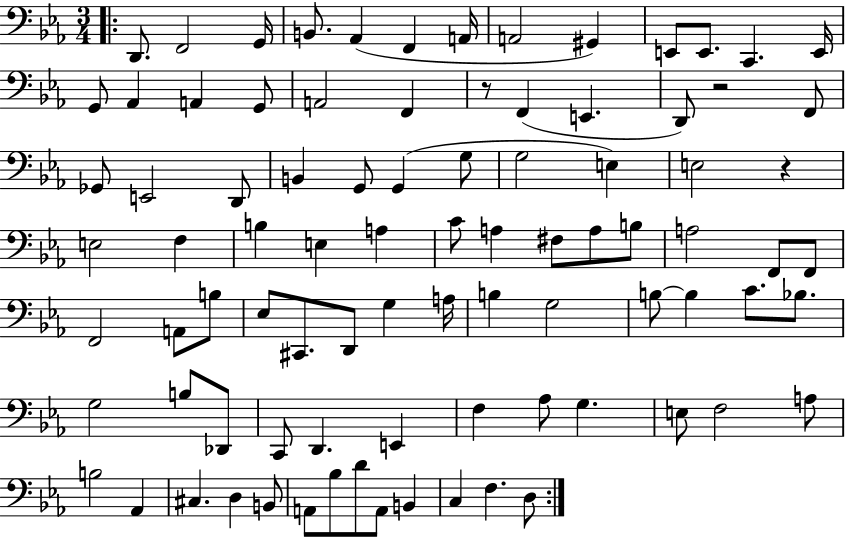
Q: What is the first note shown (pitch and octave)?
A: D2